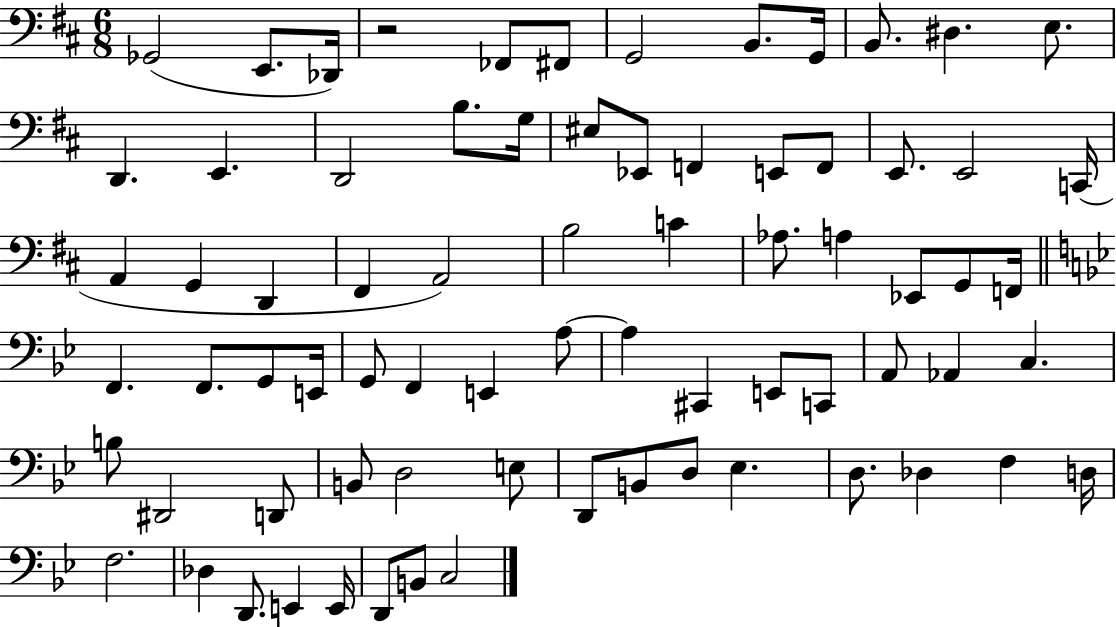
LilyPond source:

{
  \clef bass
  \numericTimeSignature
  \time 6/8
  \key d \major
  ges,2( e,8. des,16) | r2 fes,8 fis,8 | g,2 b,8. g,16 | b,8. dis4. e8. | \break d,4. e,4. | d,2 b8. g16 | eis8 ees,8 f,4 e,8 f,8 | e,8. e,2 c,16( | \break a,4 g,4 d,4 | fis,4 a,2) | b2 c'4 | aes8. a4 ees,8 g,8 f,16 | \break \bar "||" \break \key bes \major f,4. f,8. g,8 e,16 | g,8 f,4 e,4 a8~ | a4 cis,4 e,8 c,8 | a,8 aes,4 c4. | \break b8 dis,2 d,8 | b,8 d2 e8 | d,8 b,8 d8 ees4. | d8. des4 f4 d16 | \break f2. | des4 d,8. e,4 e,16 | d,8 b,8 c2 | \bar "|."
}